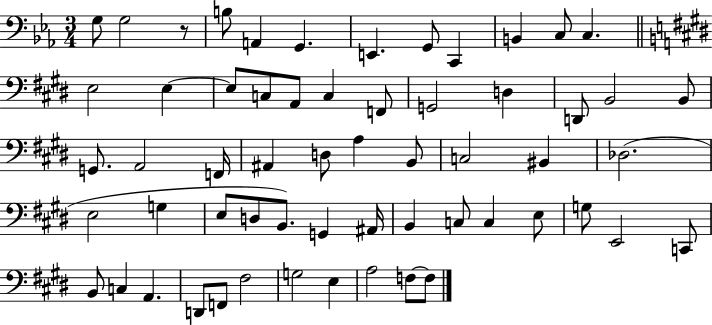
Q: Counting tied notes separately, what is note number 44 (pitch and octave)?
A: E3